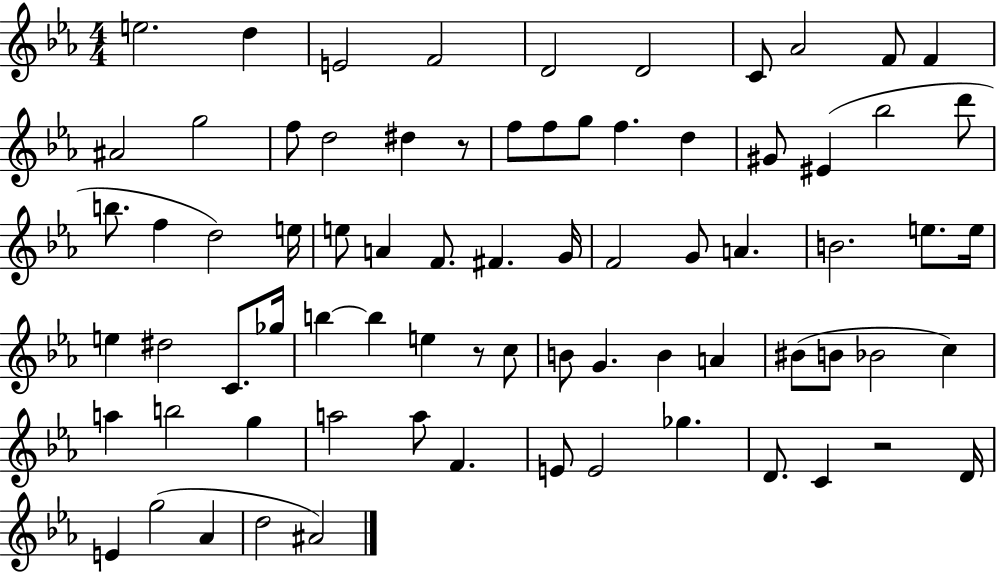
E5/h. D5/q E4/h F4/h D4/h D4/h C4/e Ab4/h F4/e F4/q A#4/h G5/h F5/e D5/h D#5/q R/e F5/e F5/e G5/e F5/q. D5/q G#4/e E#4/q Bb5/h D6/e B5/e. F5/q D5/h E5/s E5/e A4/q F4/e. F#4/q. G4/s F4/h G4/e A4/q. B4/h. E5/e. E5/s E5/q D#5/h C4/e. Gb5/s B5/q B5/q E5/q R/e C5/e B4/e G4/q. B4/q A4/q B#4/e B4/e Bb4/h C5/q A5/q B5/h G5/q A5/h A5/e F4/q. E4/e E4/h Gb5/q. D4/e. C4/q R/h D4/s E4/q G5/h Ab4/q D5/h A#4/h